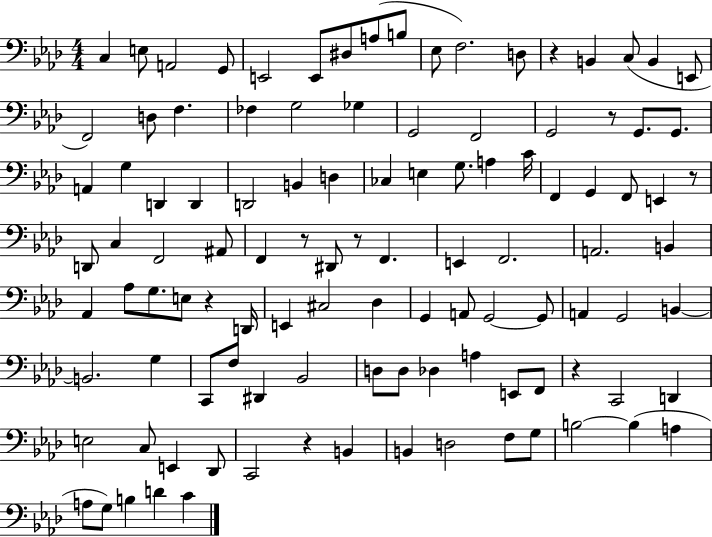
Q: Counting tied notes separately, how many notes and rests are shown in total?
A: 109